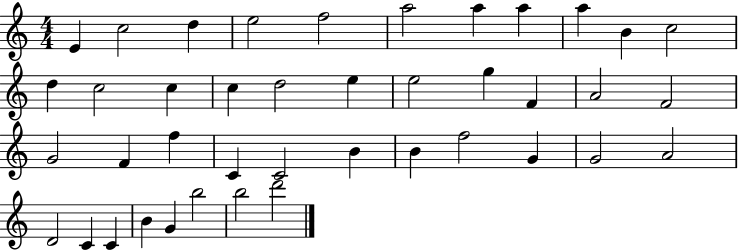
X:1
T:
M:4/4
L:1/8
K:C
E2 c4 d2 | e4 f4 | a4 a2 a2 | a2 B2 c4 |
d2 c4 c2 | c2 d4 e2 | e4 g2 F2 | A4 F4 |
G4 F2 f2 | C2 C4 B2 | B2 f4 G2 | G4 A4 |
D4 C2 C2 | B2 G2 b4 | b4 d'4 |]